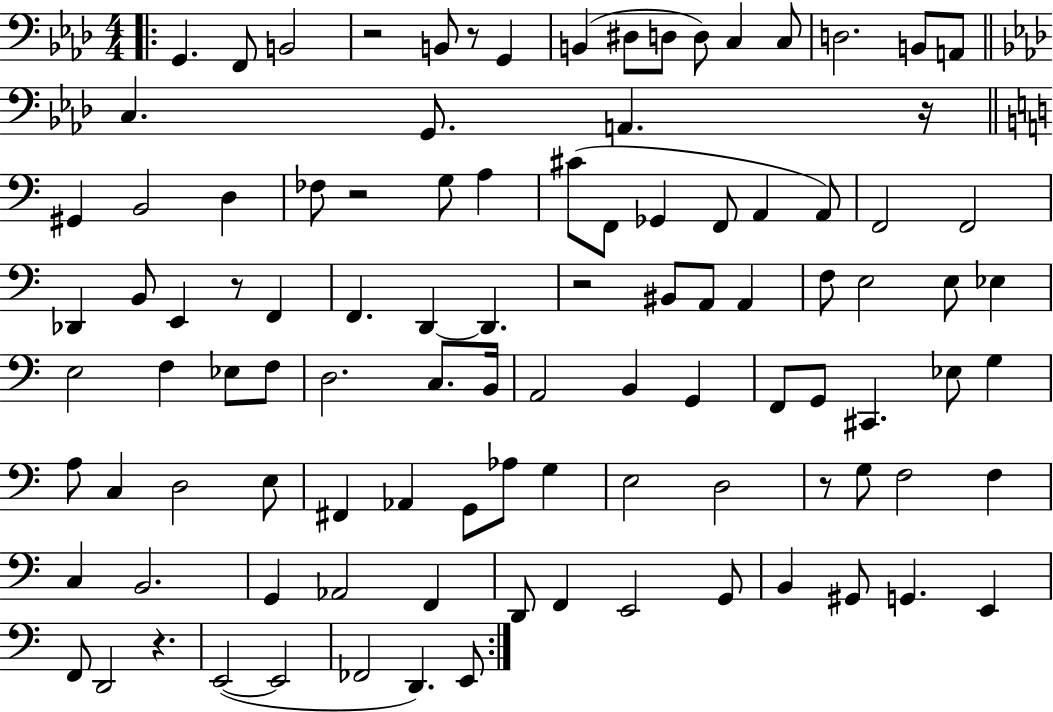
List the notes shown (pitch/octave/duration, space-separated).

G2/q. F2/e B2/h R/h B2/e R/e G2/q B2/q D#3/e D3/e D3/e C3/q C3/e D3/h. B2/e A2/e C3/q. G2/e. A2/q. R/s G#2/q B2/h D3/q Fb3/e R/h G3/e A3/q C#4/e F2/e Gb2/q F2/e A2/q A2/e F2/h F2/h Db2/q B2/e E2/q R/e F2/q F2/q. D2/q D2/q. R/h B#2/e A2/e A2/q F3/e E3/h E3/e Eb3/q E3/h F3/q Eb3/e F3/e D3/h. C3/e. B2/s A2/h B2/q G2/q F2/e G2/e C#2/q. Eb3/e G3/q A3/e C3/q D3/h E3/e F#2/q Ab2/q G2/e Ab3/e G3/q E3/h D3/h R/e G3/e F3/h F3/q C3/q B2/h. G2/q Ab2/h F2/q D2/e F2/q E2/h G2/e B2/q G#2/e G2/q. E2/q F2/e D2/h R/q. E2/h E2/h Fb2/h D2/q. E2/e